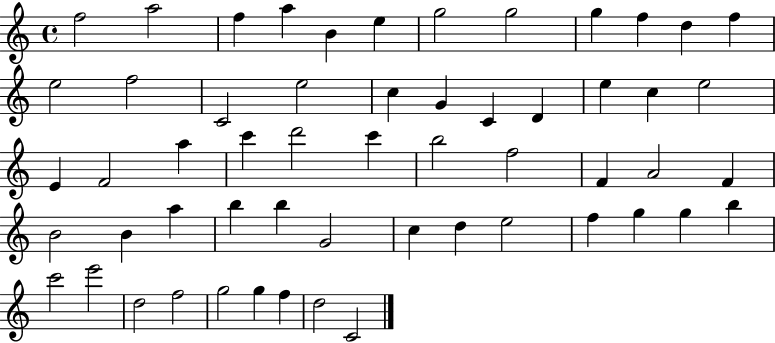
X:1
T:
M:C
L:1/8
K:C
f4 a4 | f2 a2 B2 e2 | g4 g4 | g2 f2 d2 f2 |
e4 f4 | C4 e4 | c2 G2 C2 D2 | e2 c2 e4 |
E2 F4 a2 | c'2 d'4 c'2 | b4 f4 | F2 A4 F2 |
B4 B2 a2 | b2 b2 G4 | c2 d2 e4 | f2 g2 g2 b2 |
c'4 e'4 | d4 f4 | g4 g2 f2 | d4 C4 |]